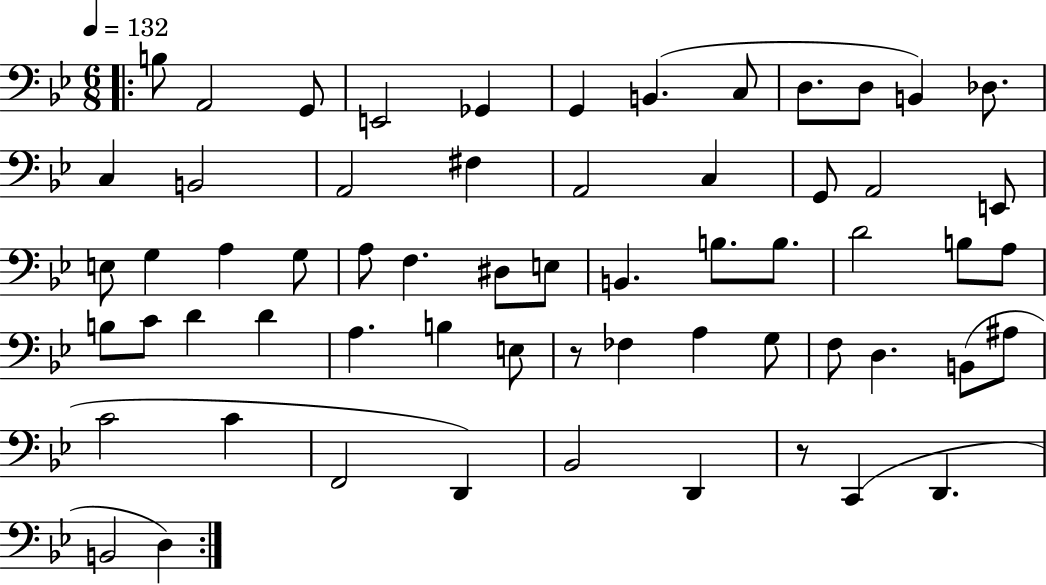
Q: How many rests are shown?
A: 2